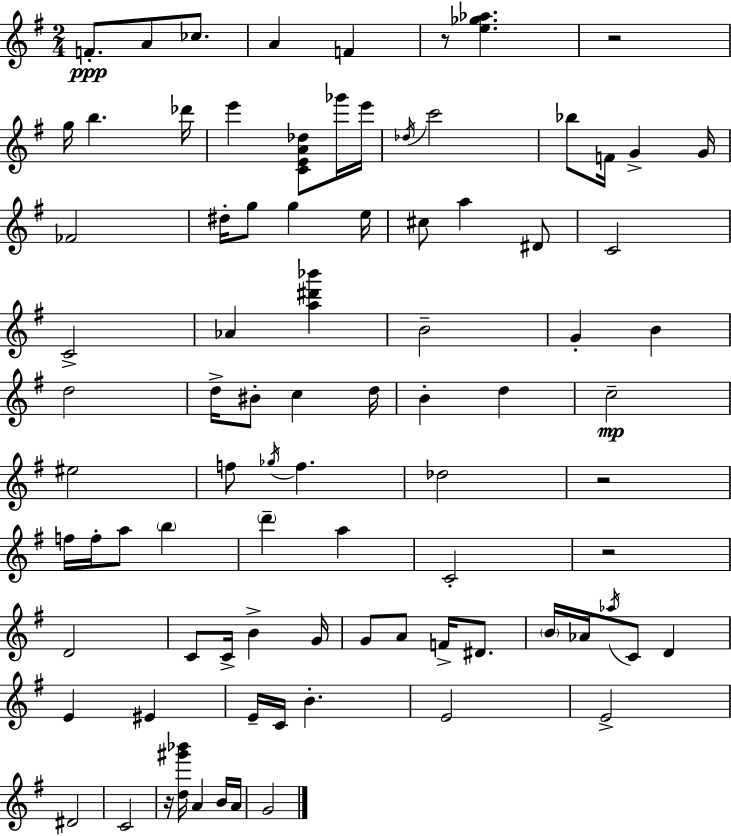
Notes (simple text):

F4/e. A4/e Cb5/e. A4/q F4/q R/e [E5,Gb5,Ab5]/q. R/h G5/s B5/q. Db6/s E6/q [C4,E4,A4,Db5]/e Gb6/s E6/s {Db5/s} C6/h Bb5/e F4/s G4/q G4/s Fb4/h D#5/s G5/e G5/q E5/s C#5/e A5/q D#4/e C4/h C4/h Ab4/q [A5,D#6,Bb6]/q B4/h G4/q B4/q D5/h D5/s B#4/e C5/q D5/s B4/q D5/q C5/h E#5/h F5/e {Gb5/s} F5/q. Db5/h R/h F5/s F5/s A5/e B5/q D6/q A5/q C4/h R/h D4/h C4/e C4/s B4/q G4/s G4/e A4/e F4/s D#4/e. B4/s Ab4/s {Ab5/s} C4/e D4/q E4/q E#4/q E4/s C4/s B4/q. E4/h E4/h D#4/h C4/h R/s [D5,G#6,Bb6]/s A4/q B4/s A4/s G4/h